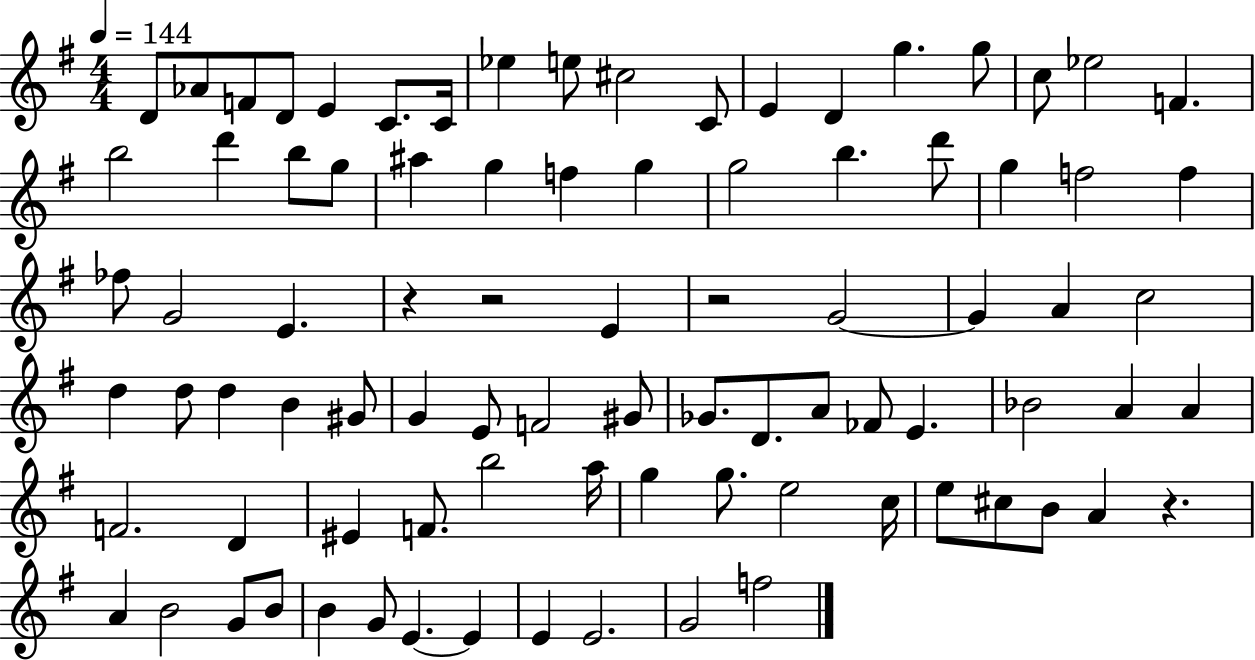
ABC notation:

X:1
T:
M:4/4
L:1/8
Q:1/4=144
K:G
D _A =F D E2 C3/2 C/2 | _e2 =e ^c4 =C | E2 D2 g3 g | c _e4 =F3 |
b4 d'2 b g | ^a2 g2 =f2 g2 | g4 b3 d' | g2 =f4 =f2 |
_f G4 E3 | z2 z4 E2 | z4 G4- | G2 A2 c4 |
d2 d d2 B2 ^G | G2 E =F4 ^G | _G3/2 D3/2 A _F E3 | _B4 A2 A2 |
=F6 D2 | ^E2 =F3/2 b4 a/2 | g2 g3/2 e4 c/2 | e ^c B A2 z3 |
A2 B4 G B | B2 G E3- E2 | E2 E6 | G4 =f4 |]